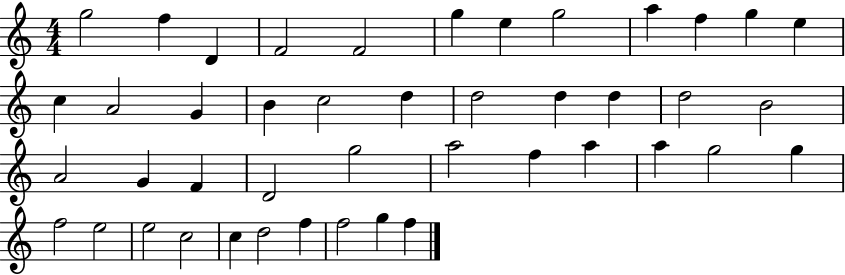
X:1
T:
M:4/4
L:1/8
K:C
g4 f2 D2 | F4 F4 | g2 e2 g4 | a2 f2 g2 e2 |
c2 A4 G2 | B2 c4 d2 | d4 d2 d2 | d4 B4 |
A4 G2 F2 | D4 g4 | a4 f2 a2 | a2 g4 g2 |
f4 e4 | e4 c4 | c2 d4 f2 | f4 g2 f2 |]